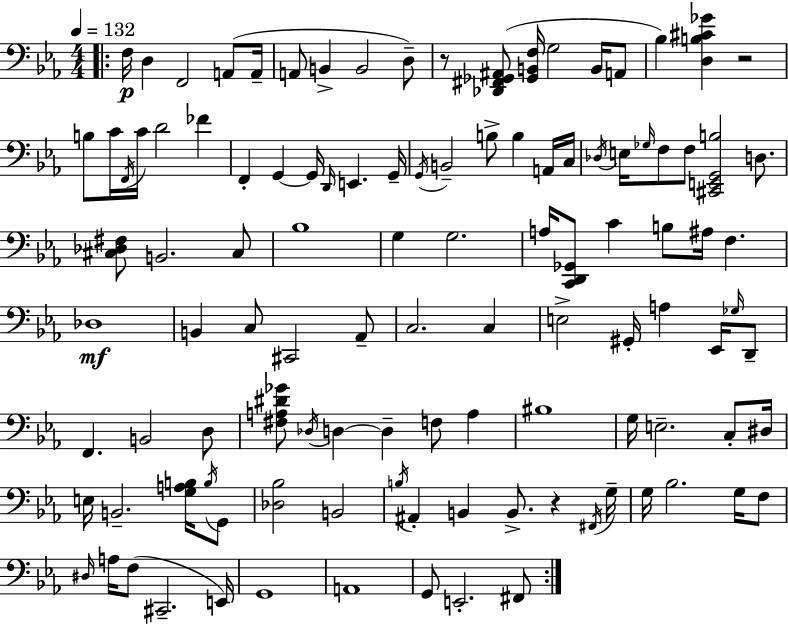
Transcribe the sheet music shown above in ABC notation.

X:1
T:
M:4/4
L:1/8
Q:1/4=132
K:Eb clef=bass
|: !p!F,/2 D,2 F,,4 (=A,, !tenuto!=A,,/2 | =A,, !accent!=B,,2 =B,,4 !tenuto!D,) | z ([_D,,^F,,_G,,^A,,] [_G,,=B,,=F,]/2 =G,4 =B,,/2 =A,, | B,2) [D,=B,^C_G]2 z4 |
=B, C/2 {/F,,/2} C/2 D4 _F2 | .F,,2 G,,2- G,,/2 {D,,/2} =E,,3 !tenuto!G,,/2 | {/G,,/2} !tenuto!=B,,4 !accent!=B, =B,2 =A,,/2 C,/2 | {/_D,/2} =E,/2 {_G,/2} F, F, [^C,,=E,,=G,,=B,]4 =D,3/2 |
[^C,_D,^F,] =B,,6 ^C, | B,8 | G,2 G,6 | =A,/2 [C,,D,,_G,,] C2 =B, ^A,/2 F,3 |
!mf!_D,8 | =B,,2 C, ^C,,4 !tenuto!A,, | C,6 C,2 | !accent!=E,4 .^G,,/2 =A,2 _E,,/2 {_G,/2} !tenuto!D,, |
F,,3 =B,,4 D, | [^F,=A,^D_G] {/_D,/2} =D,2- !tenuto!=D,2 =F, =A,2 | ^B,8 | G,/2 !tenuto!=E,6 .C, ^D,/2 |
=E,/2 !tenuto!=B,,6 [G,=A,=B,]/2 {/=B,/2} G,, | [_D,B,]4 =B,,4 | {/=B,/2} .^A,,2 =B,,2 !accent!=B,,3/2 z2 {/^F,,/2} !tenuto!G,/2 | G,/2 B,6 G,/2 F, |
{^D,/2} =A,/2 (F, !tenuto!^C,,6 =E,,/2) | G,,8 | =A,,8 | G,, .=E,,6 ^F,, :|